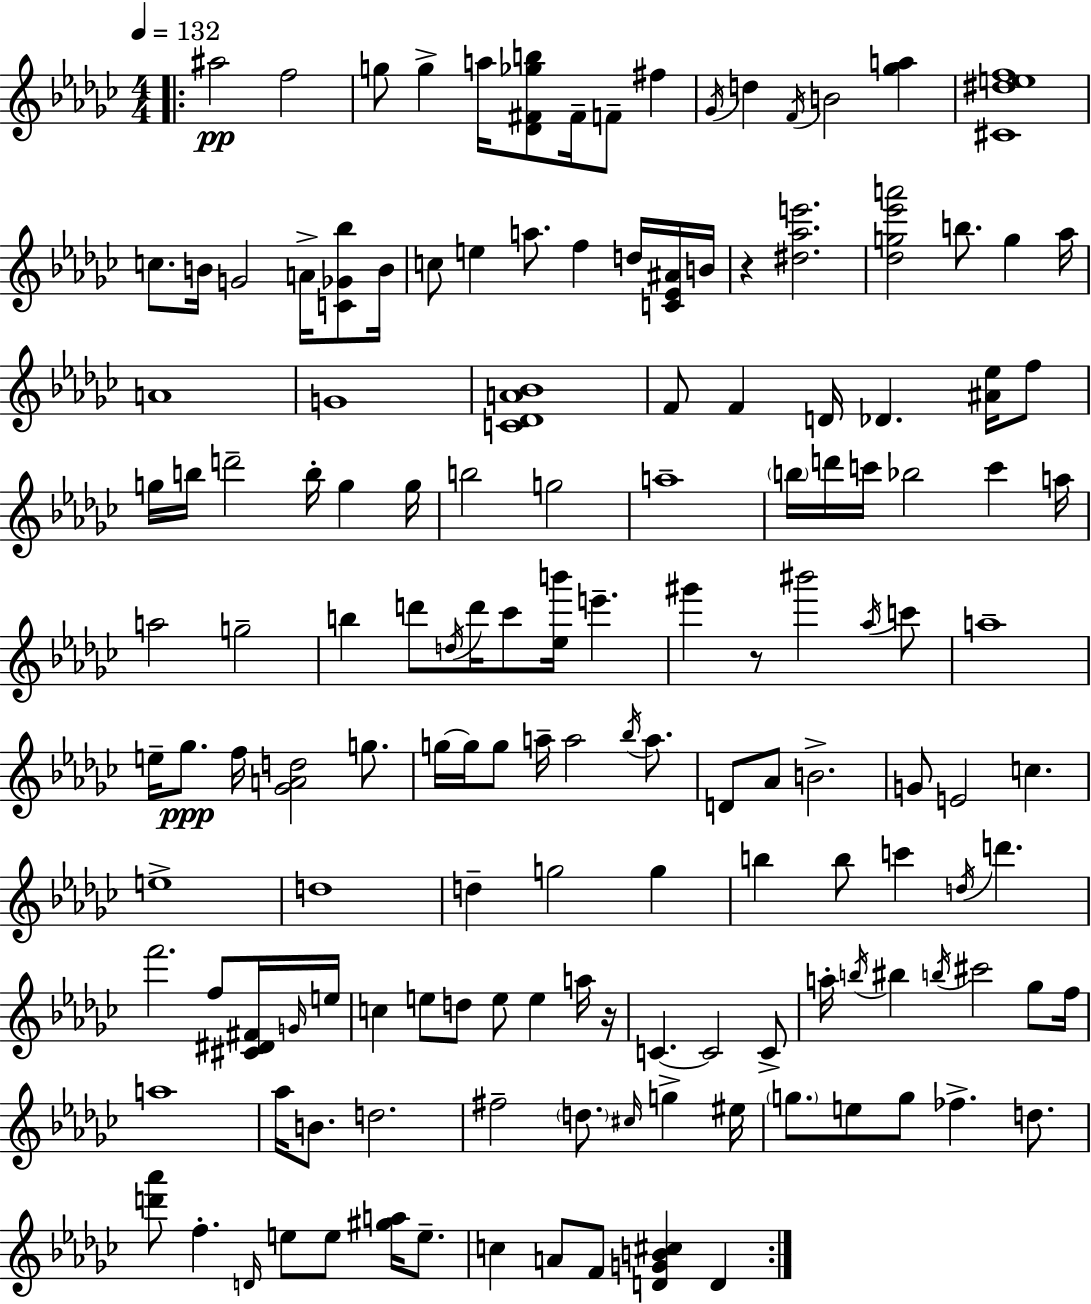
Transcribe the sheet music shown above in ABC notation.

X:1
T:
M:4/4
L:1/8
Q:1/4=132
K:Ebm
|: !pp!^a4 f4 | =g !accent!=g2 =a/2 [D^F_g=b] !tenuto!^F/2 !tenuto!=F ^f2 | {/G/2} =d2 {/F/2} =B4 [g=a]2 | [^C^d=ef]8 |
=c3/2 =B/2 =G4 !accent!=A/2 [=C_G_b] =B/2 | =c =e2 =a3/2 f2 =d/2 [=C_E^A]/2 =B/2 | z2 [^da=e']6 | [d=ge'=a']4 =b3/2 =g2 _a/2 |
=A8 | =G8 | [=CD=AB]8 | F F2 =D/2 _D3 [^Ae]/2 f |
=g/2 =b/2 !tenuto!=d'4 .=b/2 =g2 =g/2 | =b4 =g4 | !tenuto!=a8 | =b/2 =d'/2 =c'/2 _b4 =c'2 =a/2 |
=a4 !tenuto!=g4 | =b2 =d' {/=d/2} =d'/2 c' [e=b']/2 !tenuto!=e'3 | ^g'2 z ^b'4 {/a/2} =c' | !tenuto!=a8 |
!tenuto!=e/2 !ppp!g3/2 f/2 [G=A=d]4 =g3/2 | =g/2- =g/2 =g !tenuto!=a/2 =a4 {/b/2} =a3/2 | =D A !accent!=B6 | =G =E4 =c3 |
!accent!=e8 | =d8 | !tenuto!=d2 =g4 =g2 | =b2 =b =c'2 {/=d/2} =d'3 |
f'6 f [^C^D^F]/2 {=G/2} =e/2 | =c2 =e =d =e =e2 =a/2 z/2 | =C3- =C4 !accent!=C | .=a/2 {/=b/2} ^b2 {/=b/2} ^c'4 g f/2 |
=a8 | a/2 =B3/2 =d6 | !tenuto!^f4 =d3/2 {^c/2} !accent!=g2 ^e/2 | =g3/2 =e =g !accent!_f3 =d3/2 |
[=d'a'] .f3 {=D/2} =e =e [^g=a]/2 !tenuto!=e3/2 | =c2 =A F [=D=G=B^c]2 =D2 :|